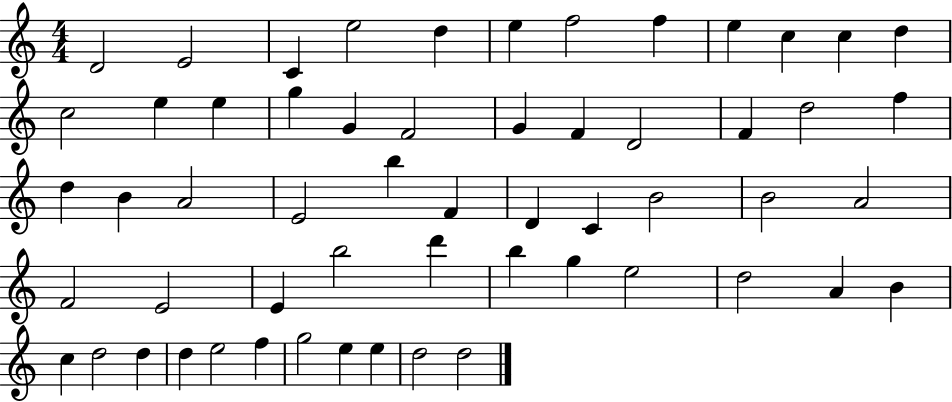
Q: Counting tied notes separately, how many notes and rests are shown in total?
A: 57